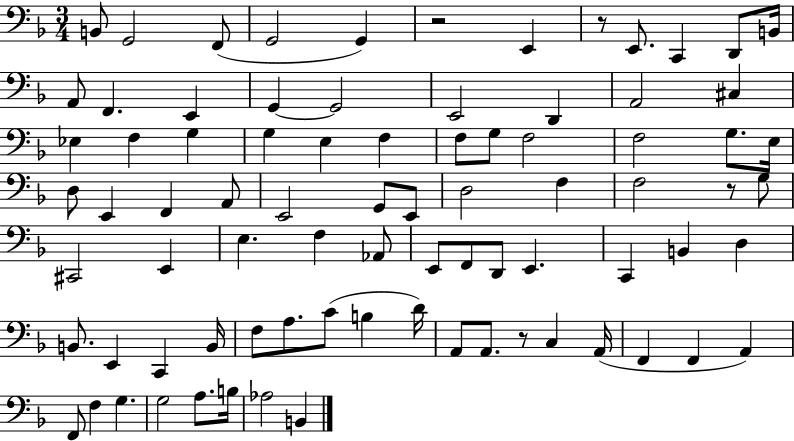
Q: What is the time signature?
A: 3/4